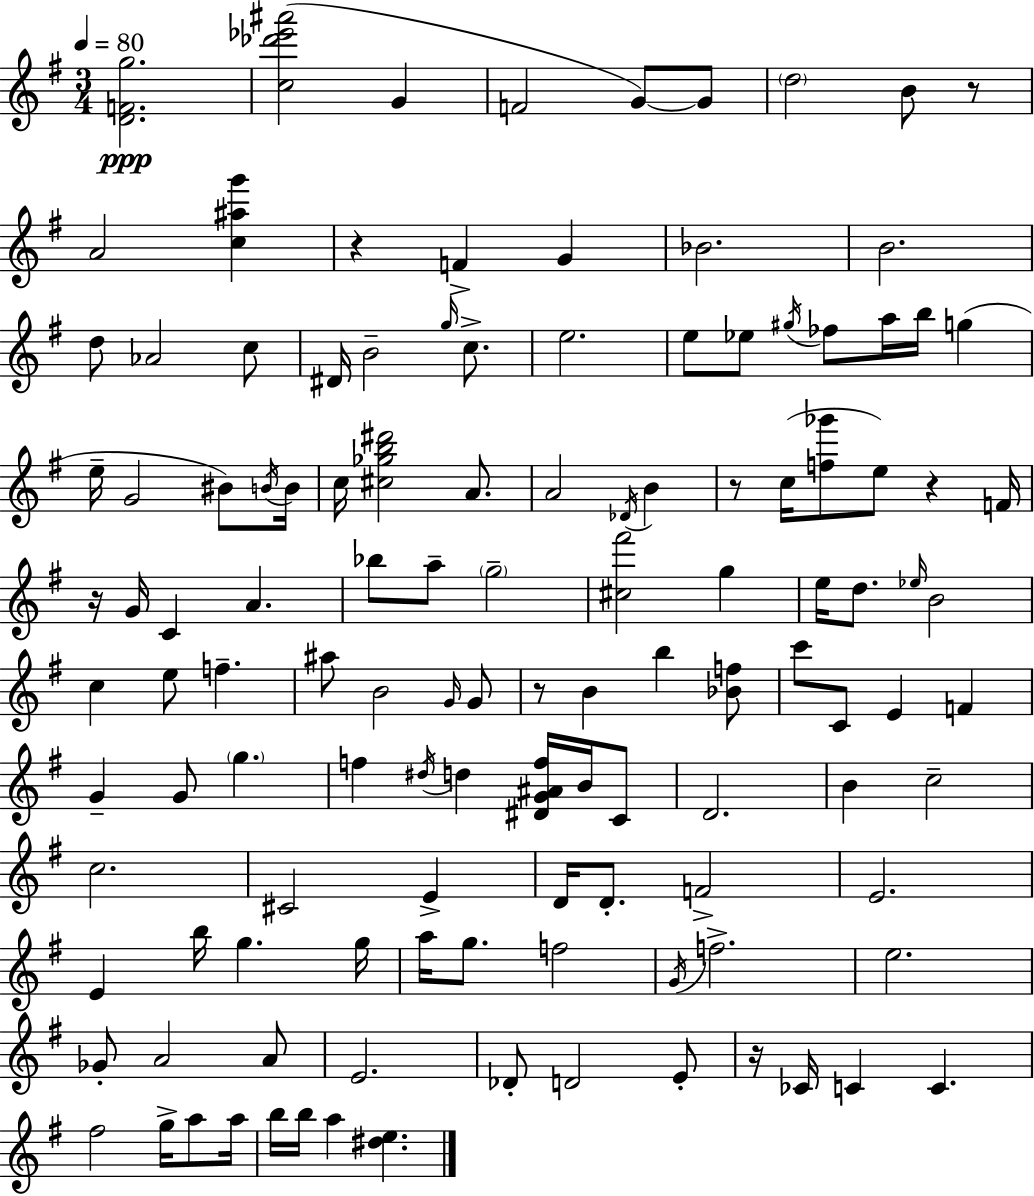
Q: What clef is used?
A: treble